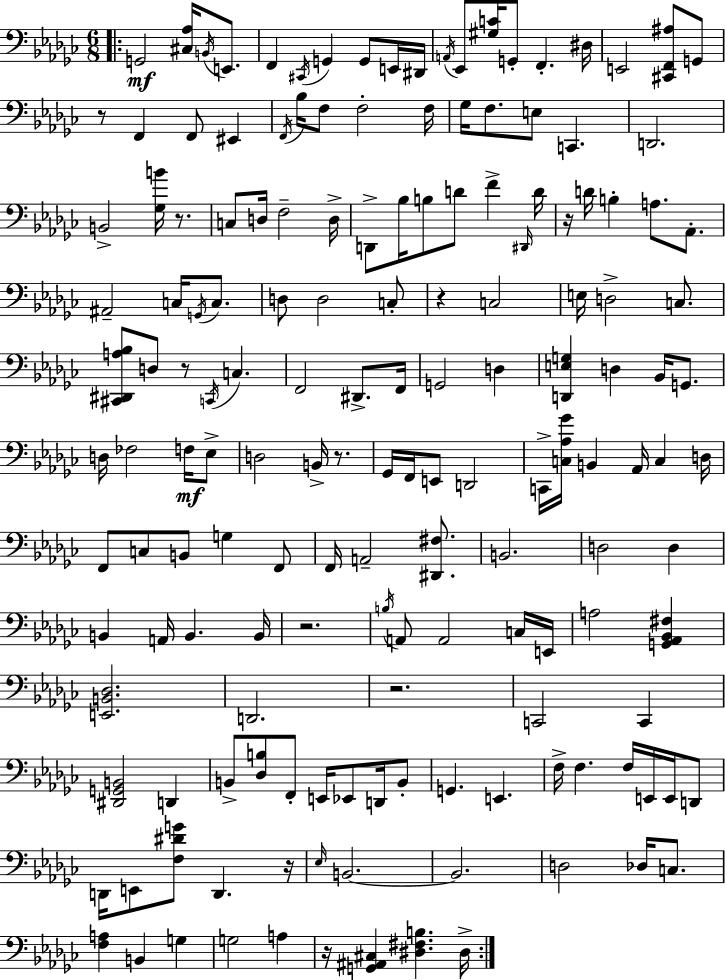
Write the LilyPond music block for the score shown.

{
  \clef bass
  \numericTimeSignature
  \time 6/8
  \key ees \minor
  \repeat volta 2 { \bar ".|:" g,2\mf <cis aes>16 \acciaccatura { b,16 } e,8. | f,4 \acciaccatura { cis,16 } g,4 g,8 e,16 dis,16 | \acciaccatura { a,16 } ees,8 <gis c'>16 g,8-. f,4.-. dis16 | e,2 <cis, f, ais>8 g,8 | \break r8 f,4 f,8 eis,4 | \acciaccatura { f,16 } bes16 f8 f2-. f16 | ges16 f8. e8 c,4. | d,2. | \break b,2-> <ges b'>16 r8. | c8 d16 f2-- d16-> | d,8-> bes16 b8 d'8 f'4-> \grace { dis,16 } d'16 | r16 d'16 b4-. a8. aes,8.-. | \break ais,2-- c16 \acciaccatura { g,16 } c8. | d8 d2 c8-. | r4 c2 | e16 d2-> c8. | \break <cis, dis, a bes>8 d8 r8 \acciaccatura { c,16 } c4. | f,2 dis,8.-> f,16 | g,2 d4 | <d, e g>4 d4 bes,16 g,8. | \break d16 fes2 f16\mf ees8-> | d2 b,16-> r8. | ges,16 f,16 e,8 d,2 | c,16-> <c aes ges'>16 b,4 aes,16 c4 d16 | \break f,8 c8 b,8 g4 f,8 | f,16 a,2-- <dis, fis>8. | b,2. | d2 d4 | \break b,4 a,16 b,4. b,16 | r2. | \acciaccatura { b16 } a,8 a,2 c16 e,16 | a2 <g, aes, bes, fis>4 | \break <e, b, des>2. | d,2. | r2. | c,2 c,4 | \break <dis, g, b,>2 d,4 | b,8-> <des b>8 f,8-. e,16 ees,8 d,16 b,8-. | g,4. e,4. | f16-> f4. f16 e,16 e,16 d,8 | \break d,16 e,8 <f dis' g'>8 d,4. r16 | \grace { ees16 } b,2.~ | b,2. | d2 des16 c8. | \break <f a>4 b,4 g4 | g2 a4 | r16 <g, ais, cis>4 <dis fis b>4. dis16-> | }
}